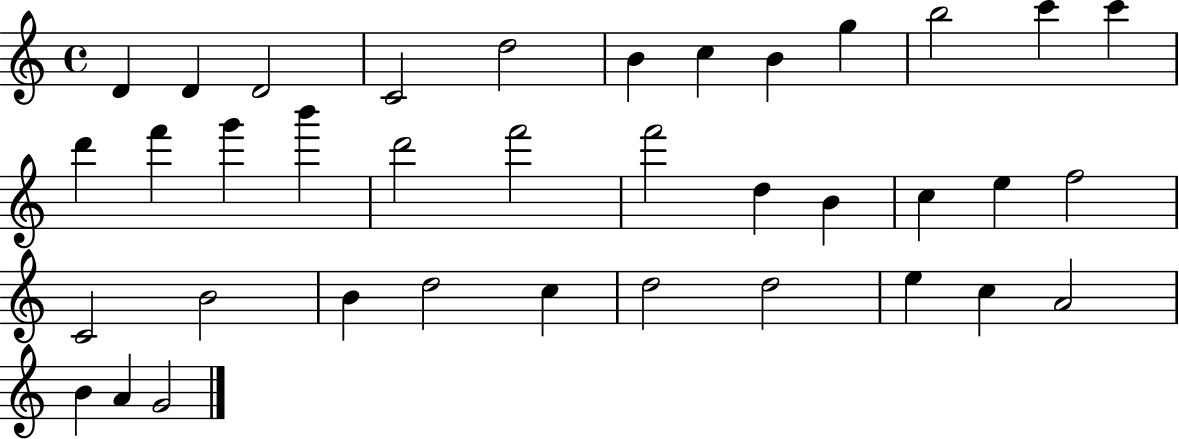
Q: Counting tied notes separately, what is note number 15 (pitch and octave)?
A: G6